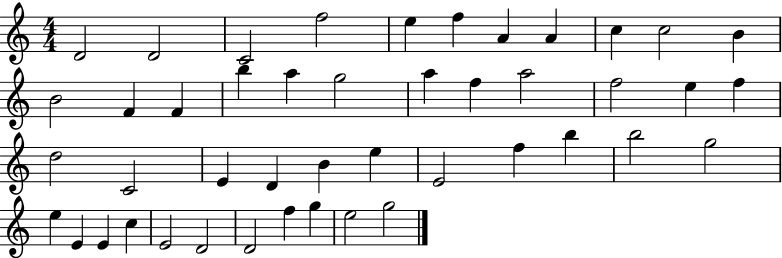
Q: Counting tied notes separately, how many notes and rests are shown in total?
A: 45